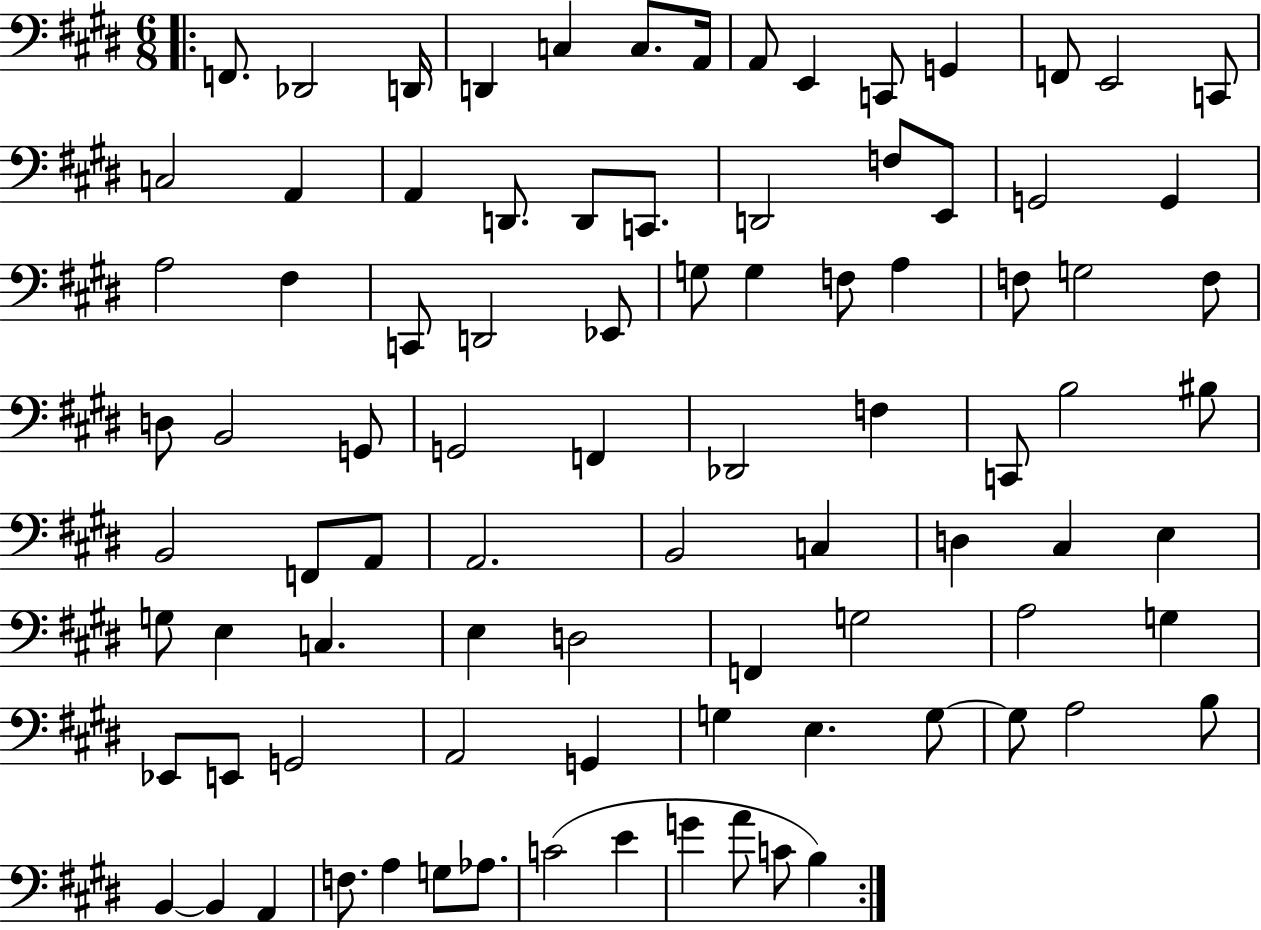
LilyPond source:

{
  \clef bass
  \numericTimeSignature
  \time 6/8
  \key e \major
  \repeat volta 2 { \bar ".|:" f,8. des,2 d,16 | d,4 c4 c8. a,16 | a,8 e,4 c,8 g,4 | f,8 e,2 c,8 | \break c2 a,4 | a,4 d,8. d,8 c,8. | d,2 f8 e,8 | g,2 g,4 | \break a2 fis4 | c,8 d,2 ees,8 | g8 g4 f8 a4 | f8 g2 f8 | \break d8 b,2 g,8 | g,2 f,4 | des,2 f4 | c,8 b2 bis8 | \break b,2 f,8 a,8 | a,2. | b,2 c4 | d4 cis4 e4 | \break g8 e4 c4. | e4 d2 | f,4 g2 | a2 g4 | \break ees,8 e,8 g,2 | a,2 g,4 | g4 e4. g8~ | g8 a2 b8 | \break b,4~ b,4 a,4 | f8. a4 g8 aes8. | c'2( e'4 | g'4 a'8 c'8 b4) | \break }
}